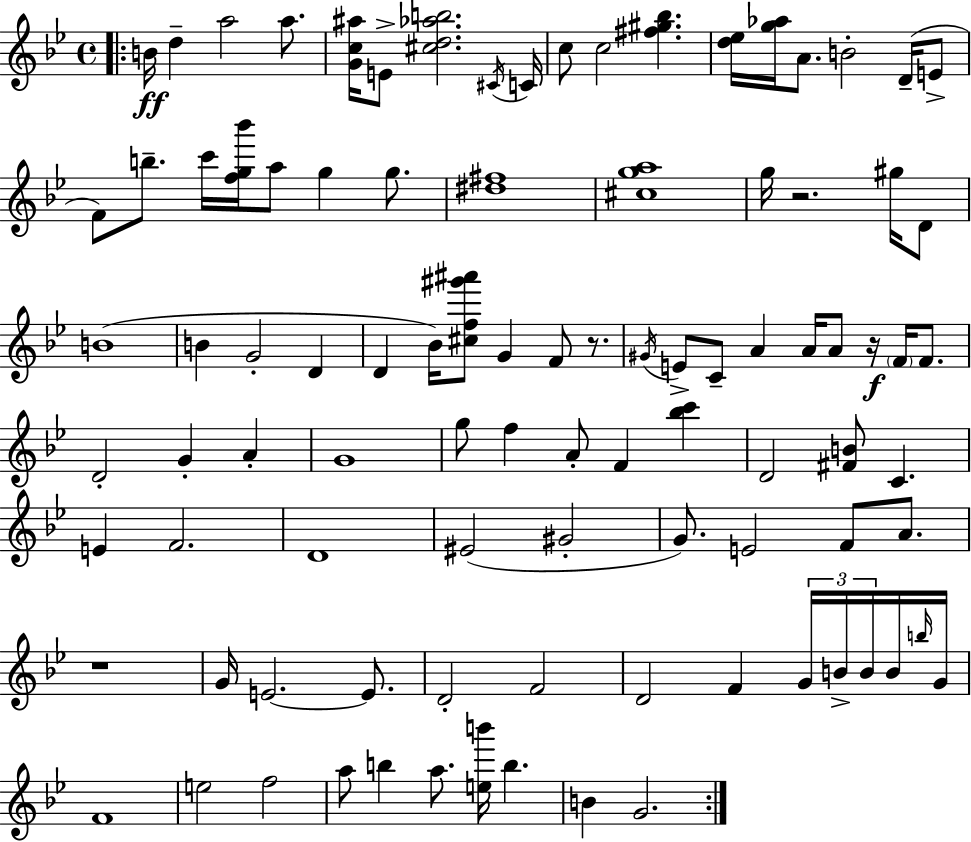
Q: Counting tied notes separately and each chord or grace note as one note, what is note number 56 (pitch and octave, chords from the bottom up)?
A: [Bb5,C6]